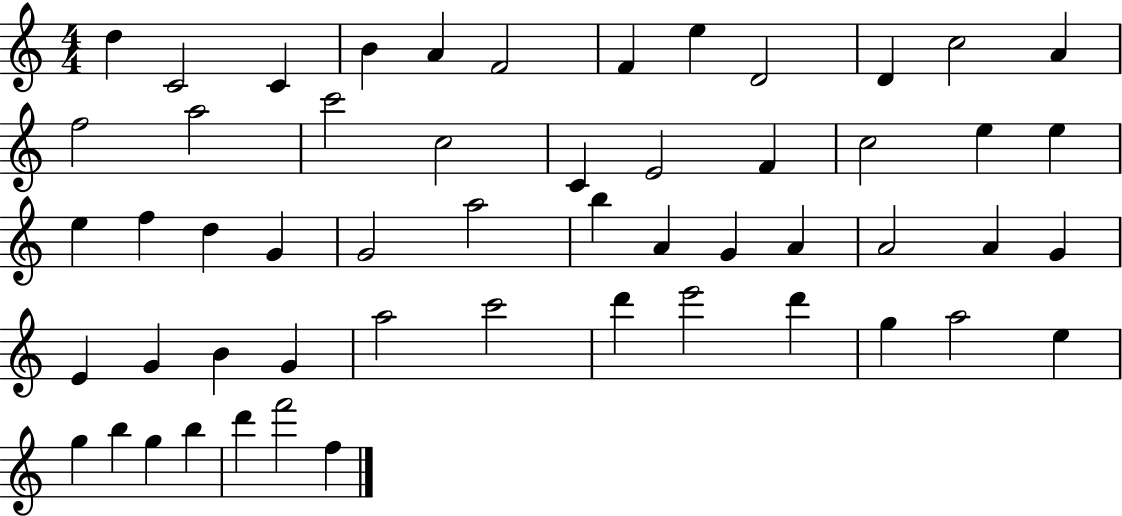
D5/q C4/h C4/q B4/q A4/q F4/h F4/q E5/q D4/h D4/q C5/h A4/q F5/h A5/h C6/h C5/h C4/q E4/h F4/q C5/h E5/q E5/q E5/q F5/q D5/q G4/q G4/h A5/h B5/q A4/q G4/q A4/q A4/h A4/q G4/q E4/q G4/q B4/q G4/q A5/h C6/h D6/q E6/h D6/q G5/q A5/h E5/q G5/q B5/q G5/q B5/q D6/q F6/h F5/q